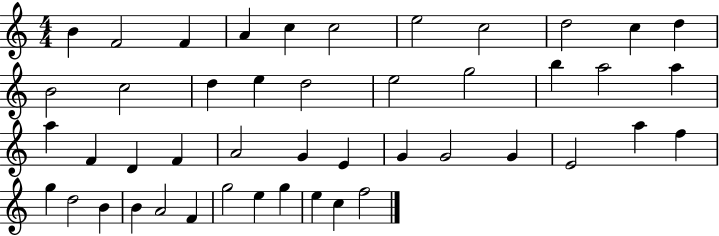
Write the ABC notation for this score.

X:1
T:
M:4/4
L:1/8
K:C
B2 F4 F2 | A2 c2 c4 | e4 c4 | d4 c2 d2 |
B4 c4 | d2 e2 d4 | e4 g4 | b2 a4 a2 |
a2 F2 D2 F2 | A4 G2 E2 | G2 G4 G2 | E4 a2 f2 |
g2 d4 B2 | B2 A4 F2 | g4 e2 g2 | e2 c2 f4 |]